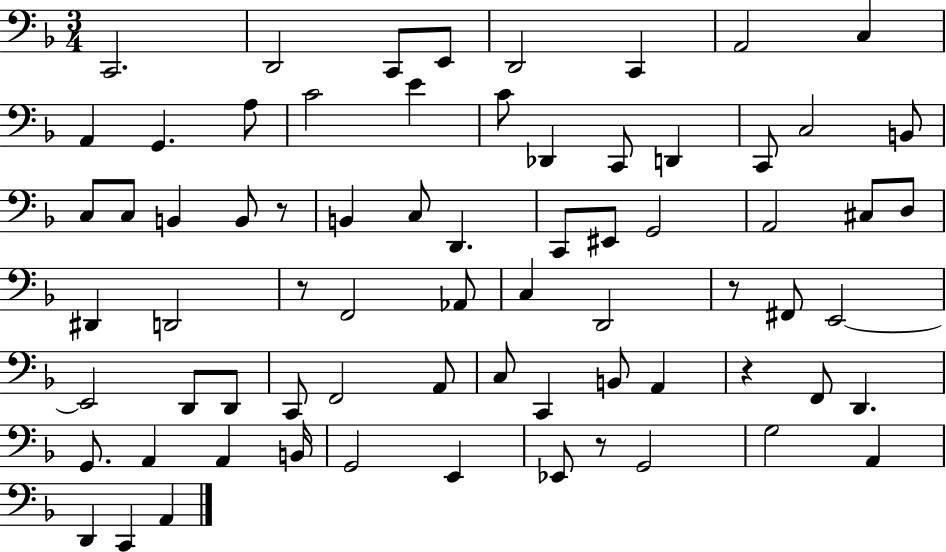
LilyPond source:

{
  \clef bass
  \numericTimeSignature
  \time 3/4
  \key f \major
  c,2. | d,2 c,8 e,8 | d,2 c,4 | a,2 c4 | \break a,4 g,4. a8 | c'2 e'4 | c'8 des,4 c,8 d,4 | c,8 c2 b,8 | \break c8 c8 b,4 b,8 r8 | b,4 c8 d,4. | c,8 eis,8 g,2 | a,2 cis8 d8 | \break dis,4 d,2 | r8 f,2 aes,8 | c4 d,2 | r8 fis,8 e,2~ | \break e,2 d,8 d,8 | c,8 f,2 a,8 | c8 c,4 b,8 a,4 | r4 f,8 d,4. | \break g,8. a,4 a,4 b,16 | g,2 e,4 | ees,8 r8 g,2 | g2 a,4 | \break d,4 c,4 a,4 | \bar "|."
}